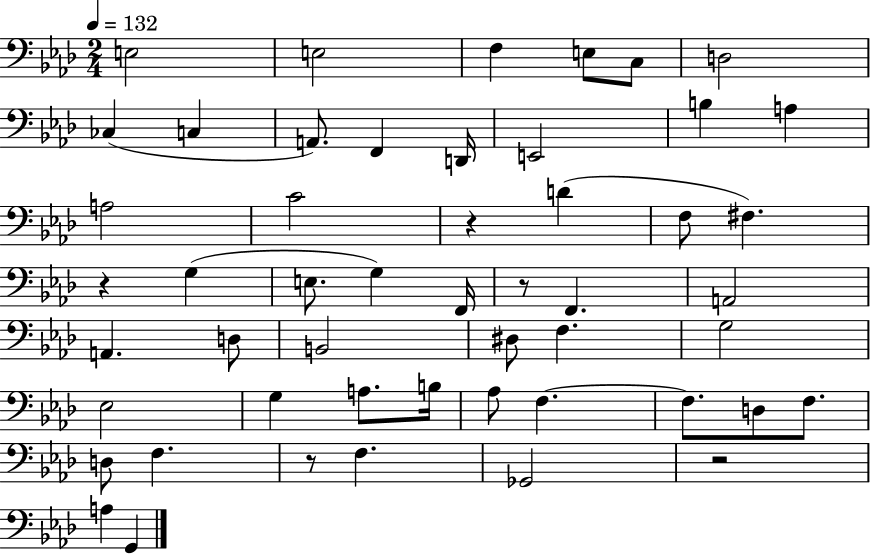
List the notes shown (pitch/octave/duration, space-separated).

E3/h E3/h F3/q E3/e C3/e D3/h Cb3/q C3/q A2/e. F2/q D2/s E2/h B3/q A3/q A3/h C4/h R/q D4/q F3/e F#3/q. R/q G3/q E3/e. G3/q F2/s R/e F2/q. A2/h A2/q. D3/e B2/h D#3/e F3/q. G3/h Eb3/h G3/q A3/e. B3/s Ab3/e F3/q. F3/e. D3/e F3/e. D3/e F3/q. R/e F3/q. Gb2/h R/h A3/q G2/q